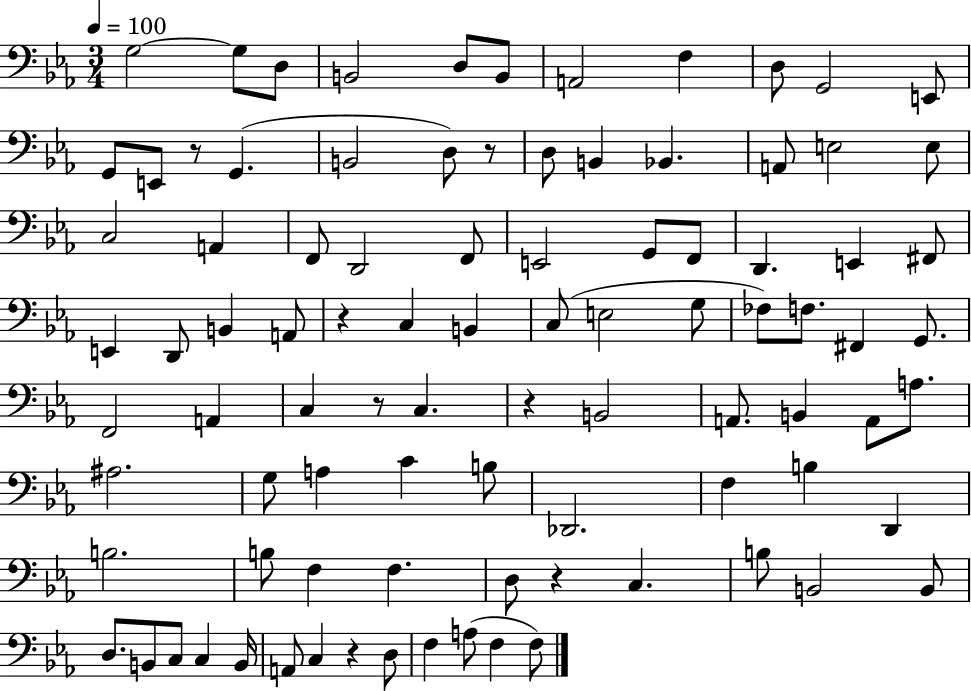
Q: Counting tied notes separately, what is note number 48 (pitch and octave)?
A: A2